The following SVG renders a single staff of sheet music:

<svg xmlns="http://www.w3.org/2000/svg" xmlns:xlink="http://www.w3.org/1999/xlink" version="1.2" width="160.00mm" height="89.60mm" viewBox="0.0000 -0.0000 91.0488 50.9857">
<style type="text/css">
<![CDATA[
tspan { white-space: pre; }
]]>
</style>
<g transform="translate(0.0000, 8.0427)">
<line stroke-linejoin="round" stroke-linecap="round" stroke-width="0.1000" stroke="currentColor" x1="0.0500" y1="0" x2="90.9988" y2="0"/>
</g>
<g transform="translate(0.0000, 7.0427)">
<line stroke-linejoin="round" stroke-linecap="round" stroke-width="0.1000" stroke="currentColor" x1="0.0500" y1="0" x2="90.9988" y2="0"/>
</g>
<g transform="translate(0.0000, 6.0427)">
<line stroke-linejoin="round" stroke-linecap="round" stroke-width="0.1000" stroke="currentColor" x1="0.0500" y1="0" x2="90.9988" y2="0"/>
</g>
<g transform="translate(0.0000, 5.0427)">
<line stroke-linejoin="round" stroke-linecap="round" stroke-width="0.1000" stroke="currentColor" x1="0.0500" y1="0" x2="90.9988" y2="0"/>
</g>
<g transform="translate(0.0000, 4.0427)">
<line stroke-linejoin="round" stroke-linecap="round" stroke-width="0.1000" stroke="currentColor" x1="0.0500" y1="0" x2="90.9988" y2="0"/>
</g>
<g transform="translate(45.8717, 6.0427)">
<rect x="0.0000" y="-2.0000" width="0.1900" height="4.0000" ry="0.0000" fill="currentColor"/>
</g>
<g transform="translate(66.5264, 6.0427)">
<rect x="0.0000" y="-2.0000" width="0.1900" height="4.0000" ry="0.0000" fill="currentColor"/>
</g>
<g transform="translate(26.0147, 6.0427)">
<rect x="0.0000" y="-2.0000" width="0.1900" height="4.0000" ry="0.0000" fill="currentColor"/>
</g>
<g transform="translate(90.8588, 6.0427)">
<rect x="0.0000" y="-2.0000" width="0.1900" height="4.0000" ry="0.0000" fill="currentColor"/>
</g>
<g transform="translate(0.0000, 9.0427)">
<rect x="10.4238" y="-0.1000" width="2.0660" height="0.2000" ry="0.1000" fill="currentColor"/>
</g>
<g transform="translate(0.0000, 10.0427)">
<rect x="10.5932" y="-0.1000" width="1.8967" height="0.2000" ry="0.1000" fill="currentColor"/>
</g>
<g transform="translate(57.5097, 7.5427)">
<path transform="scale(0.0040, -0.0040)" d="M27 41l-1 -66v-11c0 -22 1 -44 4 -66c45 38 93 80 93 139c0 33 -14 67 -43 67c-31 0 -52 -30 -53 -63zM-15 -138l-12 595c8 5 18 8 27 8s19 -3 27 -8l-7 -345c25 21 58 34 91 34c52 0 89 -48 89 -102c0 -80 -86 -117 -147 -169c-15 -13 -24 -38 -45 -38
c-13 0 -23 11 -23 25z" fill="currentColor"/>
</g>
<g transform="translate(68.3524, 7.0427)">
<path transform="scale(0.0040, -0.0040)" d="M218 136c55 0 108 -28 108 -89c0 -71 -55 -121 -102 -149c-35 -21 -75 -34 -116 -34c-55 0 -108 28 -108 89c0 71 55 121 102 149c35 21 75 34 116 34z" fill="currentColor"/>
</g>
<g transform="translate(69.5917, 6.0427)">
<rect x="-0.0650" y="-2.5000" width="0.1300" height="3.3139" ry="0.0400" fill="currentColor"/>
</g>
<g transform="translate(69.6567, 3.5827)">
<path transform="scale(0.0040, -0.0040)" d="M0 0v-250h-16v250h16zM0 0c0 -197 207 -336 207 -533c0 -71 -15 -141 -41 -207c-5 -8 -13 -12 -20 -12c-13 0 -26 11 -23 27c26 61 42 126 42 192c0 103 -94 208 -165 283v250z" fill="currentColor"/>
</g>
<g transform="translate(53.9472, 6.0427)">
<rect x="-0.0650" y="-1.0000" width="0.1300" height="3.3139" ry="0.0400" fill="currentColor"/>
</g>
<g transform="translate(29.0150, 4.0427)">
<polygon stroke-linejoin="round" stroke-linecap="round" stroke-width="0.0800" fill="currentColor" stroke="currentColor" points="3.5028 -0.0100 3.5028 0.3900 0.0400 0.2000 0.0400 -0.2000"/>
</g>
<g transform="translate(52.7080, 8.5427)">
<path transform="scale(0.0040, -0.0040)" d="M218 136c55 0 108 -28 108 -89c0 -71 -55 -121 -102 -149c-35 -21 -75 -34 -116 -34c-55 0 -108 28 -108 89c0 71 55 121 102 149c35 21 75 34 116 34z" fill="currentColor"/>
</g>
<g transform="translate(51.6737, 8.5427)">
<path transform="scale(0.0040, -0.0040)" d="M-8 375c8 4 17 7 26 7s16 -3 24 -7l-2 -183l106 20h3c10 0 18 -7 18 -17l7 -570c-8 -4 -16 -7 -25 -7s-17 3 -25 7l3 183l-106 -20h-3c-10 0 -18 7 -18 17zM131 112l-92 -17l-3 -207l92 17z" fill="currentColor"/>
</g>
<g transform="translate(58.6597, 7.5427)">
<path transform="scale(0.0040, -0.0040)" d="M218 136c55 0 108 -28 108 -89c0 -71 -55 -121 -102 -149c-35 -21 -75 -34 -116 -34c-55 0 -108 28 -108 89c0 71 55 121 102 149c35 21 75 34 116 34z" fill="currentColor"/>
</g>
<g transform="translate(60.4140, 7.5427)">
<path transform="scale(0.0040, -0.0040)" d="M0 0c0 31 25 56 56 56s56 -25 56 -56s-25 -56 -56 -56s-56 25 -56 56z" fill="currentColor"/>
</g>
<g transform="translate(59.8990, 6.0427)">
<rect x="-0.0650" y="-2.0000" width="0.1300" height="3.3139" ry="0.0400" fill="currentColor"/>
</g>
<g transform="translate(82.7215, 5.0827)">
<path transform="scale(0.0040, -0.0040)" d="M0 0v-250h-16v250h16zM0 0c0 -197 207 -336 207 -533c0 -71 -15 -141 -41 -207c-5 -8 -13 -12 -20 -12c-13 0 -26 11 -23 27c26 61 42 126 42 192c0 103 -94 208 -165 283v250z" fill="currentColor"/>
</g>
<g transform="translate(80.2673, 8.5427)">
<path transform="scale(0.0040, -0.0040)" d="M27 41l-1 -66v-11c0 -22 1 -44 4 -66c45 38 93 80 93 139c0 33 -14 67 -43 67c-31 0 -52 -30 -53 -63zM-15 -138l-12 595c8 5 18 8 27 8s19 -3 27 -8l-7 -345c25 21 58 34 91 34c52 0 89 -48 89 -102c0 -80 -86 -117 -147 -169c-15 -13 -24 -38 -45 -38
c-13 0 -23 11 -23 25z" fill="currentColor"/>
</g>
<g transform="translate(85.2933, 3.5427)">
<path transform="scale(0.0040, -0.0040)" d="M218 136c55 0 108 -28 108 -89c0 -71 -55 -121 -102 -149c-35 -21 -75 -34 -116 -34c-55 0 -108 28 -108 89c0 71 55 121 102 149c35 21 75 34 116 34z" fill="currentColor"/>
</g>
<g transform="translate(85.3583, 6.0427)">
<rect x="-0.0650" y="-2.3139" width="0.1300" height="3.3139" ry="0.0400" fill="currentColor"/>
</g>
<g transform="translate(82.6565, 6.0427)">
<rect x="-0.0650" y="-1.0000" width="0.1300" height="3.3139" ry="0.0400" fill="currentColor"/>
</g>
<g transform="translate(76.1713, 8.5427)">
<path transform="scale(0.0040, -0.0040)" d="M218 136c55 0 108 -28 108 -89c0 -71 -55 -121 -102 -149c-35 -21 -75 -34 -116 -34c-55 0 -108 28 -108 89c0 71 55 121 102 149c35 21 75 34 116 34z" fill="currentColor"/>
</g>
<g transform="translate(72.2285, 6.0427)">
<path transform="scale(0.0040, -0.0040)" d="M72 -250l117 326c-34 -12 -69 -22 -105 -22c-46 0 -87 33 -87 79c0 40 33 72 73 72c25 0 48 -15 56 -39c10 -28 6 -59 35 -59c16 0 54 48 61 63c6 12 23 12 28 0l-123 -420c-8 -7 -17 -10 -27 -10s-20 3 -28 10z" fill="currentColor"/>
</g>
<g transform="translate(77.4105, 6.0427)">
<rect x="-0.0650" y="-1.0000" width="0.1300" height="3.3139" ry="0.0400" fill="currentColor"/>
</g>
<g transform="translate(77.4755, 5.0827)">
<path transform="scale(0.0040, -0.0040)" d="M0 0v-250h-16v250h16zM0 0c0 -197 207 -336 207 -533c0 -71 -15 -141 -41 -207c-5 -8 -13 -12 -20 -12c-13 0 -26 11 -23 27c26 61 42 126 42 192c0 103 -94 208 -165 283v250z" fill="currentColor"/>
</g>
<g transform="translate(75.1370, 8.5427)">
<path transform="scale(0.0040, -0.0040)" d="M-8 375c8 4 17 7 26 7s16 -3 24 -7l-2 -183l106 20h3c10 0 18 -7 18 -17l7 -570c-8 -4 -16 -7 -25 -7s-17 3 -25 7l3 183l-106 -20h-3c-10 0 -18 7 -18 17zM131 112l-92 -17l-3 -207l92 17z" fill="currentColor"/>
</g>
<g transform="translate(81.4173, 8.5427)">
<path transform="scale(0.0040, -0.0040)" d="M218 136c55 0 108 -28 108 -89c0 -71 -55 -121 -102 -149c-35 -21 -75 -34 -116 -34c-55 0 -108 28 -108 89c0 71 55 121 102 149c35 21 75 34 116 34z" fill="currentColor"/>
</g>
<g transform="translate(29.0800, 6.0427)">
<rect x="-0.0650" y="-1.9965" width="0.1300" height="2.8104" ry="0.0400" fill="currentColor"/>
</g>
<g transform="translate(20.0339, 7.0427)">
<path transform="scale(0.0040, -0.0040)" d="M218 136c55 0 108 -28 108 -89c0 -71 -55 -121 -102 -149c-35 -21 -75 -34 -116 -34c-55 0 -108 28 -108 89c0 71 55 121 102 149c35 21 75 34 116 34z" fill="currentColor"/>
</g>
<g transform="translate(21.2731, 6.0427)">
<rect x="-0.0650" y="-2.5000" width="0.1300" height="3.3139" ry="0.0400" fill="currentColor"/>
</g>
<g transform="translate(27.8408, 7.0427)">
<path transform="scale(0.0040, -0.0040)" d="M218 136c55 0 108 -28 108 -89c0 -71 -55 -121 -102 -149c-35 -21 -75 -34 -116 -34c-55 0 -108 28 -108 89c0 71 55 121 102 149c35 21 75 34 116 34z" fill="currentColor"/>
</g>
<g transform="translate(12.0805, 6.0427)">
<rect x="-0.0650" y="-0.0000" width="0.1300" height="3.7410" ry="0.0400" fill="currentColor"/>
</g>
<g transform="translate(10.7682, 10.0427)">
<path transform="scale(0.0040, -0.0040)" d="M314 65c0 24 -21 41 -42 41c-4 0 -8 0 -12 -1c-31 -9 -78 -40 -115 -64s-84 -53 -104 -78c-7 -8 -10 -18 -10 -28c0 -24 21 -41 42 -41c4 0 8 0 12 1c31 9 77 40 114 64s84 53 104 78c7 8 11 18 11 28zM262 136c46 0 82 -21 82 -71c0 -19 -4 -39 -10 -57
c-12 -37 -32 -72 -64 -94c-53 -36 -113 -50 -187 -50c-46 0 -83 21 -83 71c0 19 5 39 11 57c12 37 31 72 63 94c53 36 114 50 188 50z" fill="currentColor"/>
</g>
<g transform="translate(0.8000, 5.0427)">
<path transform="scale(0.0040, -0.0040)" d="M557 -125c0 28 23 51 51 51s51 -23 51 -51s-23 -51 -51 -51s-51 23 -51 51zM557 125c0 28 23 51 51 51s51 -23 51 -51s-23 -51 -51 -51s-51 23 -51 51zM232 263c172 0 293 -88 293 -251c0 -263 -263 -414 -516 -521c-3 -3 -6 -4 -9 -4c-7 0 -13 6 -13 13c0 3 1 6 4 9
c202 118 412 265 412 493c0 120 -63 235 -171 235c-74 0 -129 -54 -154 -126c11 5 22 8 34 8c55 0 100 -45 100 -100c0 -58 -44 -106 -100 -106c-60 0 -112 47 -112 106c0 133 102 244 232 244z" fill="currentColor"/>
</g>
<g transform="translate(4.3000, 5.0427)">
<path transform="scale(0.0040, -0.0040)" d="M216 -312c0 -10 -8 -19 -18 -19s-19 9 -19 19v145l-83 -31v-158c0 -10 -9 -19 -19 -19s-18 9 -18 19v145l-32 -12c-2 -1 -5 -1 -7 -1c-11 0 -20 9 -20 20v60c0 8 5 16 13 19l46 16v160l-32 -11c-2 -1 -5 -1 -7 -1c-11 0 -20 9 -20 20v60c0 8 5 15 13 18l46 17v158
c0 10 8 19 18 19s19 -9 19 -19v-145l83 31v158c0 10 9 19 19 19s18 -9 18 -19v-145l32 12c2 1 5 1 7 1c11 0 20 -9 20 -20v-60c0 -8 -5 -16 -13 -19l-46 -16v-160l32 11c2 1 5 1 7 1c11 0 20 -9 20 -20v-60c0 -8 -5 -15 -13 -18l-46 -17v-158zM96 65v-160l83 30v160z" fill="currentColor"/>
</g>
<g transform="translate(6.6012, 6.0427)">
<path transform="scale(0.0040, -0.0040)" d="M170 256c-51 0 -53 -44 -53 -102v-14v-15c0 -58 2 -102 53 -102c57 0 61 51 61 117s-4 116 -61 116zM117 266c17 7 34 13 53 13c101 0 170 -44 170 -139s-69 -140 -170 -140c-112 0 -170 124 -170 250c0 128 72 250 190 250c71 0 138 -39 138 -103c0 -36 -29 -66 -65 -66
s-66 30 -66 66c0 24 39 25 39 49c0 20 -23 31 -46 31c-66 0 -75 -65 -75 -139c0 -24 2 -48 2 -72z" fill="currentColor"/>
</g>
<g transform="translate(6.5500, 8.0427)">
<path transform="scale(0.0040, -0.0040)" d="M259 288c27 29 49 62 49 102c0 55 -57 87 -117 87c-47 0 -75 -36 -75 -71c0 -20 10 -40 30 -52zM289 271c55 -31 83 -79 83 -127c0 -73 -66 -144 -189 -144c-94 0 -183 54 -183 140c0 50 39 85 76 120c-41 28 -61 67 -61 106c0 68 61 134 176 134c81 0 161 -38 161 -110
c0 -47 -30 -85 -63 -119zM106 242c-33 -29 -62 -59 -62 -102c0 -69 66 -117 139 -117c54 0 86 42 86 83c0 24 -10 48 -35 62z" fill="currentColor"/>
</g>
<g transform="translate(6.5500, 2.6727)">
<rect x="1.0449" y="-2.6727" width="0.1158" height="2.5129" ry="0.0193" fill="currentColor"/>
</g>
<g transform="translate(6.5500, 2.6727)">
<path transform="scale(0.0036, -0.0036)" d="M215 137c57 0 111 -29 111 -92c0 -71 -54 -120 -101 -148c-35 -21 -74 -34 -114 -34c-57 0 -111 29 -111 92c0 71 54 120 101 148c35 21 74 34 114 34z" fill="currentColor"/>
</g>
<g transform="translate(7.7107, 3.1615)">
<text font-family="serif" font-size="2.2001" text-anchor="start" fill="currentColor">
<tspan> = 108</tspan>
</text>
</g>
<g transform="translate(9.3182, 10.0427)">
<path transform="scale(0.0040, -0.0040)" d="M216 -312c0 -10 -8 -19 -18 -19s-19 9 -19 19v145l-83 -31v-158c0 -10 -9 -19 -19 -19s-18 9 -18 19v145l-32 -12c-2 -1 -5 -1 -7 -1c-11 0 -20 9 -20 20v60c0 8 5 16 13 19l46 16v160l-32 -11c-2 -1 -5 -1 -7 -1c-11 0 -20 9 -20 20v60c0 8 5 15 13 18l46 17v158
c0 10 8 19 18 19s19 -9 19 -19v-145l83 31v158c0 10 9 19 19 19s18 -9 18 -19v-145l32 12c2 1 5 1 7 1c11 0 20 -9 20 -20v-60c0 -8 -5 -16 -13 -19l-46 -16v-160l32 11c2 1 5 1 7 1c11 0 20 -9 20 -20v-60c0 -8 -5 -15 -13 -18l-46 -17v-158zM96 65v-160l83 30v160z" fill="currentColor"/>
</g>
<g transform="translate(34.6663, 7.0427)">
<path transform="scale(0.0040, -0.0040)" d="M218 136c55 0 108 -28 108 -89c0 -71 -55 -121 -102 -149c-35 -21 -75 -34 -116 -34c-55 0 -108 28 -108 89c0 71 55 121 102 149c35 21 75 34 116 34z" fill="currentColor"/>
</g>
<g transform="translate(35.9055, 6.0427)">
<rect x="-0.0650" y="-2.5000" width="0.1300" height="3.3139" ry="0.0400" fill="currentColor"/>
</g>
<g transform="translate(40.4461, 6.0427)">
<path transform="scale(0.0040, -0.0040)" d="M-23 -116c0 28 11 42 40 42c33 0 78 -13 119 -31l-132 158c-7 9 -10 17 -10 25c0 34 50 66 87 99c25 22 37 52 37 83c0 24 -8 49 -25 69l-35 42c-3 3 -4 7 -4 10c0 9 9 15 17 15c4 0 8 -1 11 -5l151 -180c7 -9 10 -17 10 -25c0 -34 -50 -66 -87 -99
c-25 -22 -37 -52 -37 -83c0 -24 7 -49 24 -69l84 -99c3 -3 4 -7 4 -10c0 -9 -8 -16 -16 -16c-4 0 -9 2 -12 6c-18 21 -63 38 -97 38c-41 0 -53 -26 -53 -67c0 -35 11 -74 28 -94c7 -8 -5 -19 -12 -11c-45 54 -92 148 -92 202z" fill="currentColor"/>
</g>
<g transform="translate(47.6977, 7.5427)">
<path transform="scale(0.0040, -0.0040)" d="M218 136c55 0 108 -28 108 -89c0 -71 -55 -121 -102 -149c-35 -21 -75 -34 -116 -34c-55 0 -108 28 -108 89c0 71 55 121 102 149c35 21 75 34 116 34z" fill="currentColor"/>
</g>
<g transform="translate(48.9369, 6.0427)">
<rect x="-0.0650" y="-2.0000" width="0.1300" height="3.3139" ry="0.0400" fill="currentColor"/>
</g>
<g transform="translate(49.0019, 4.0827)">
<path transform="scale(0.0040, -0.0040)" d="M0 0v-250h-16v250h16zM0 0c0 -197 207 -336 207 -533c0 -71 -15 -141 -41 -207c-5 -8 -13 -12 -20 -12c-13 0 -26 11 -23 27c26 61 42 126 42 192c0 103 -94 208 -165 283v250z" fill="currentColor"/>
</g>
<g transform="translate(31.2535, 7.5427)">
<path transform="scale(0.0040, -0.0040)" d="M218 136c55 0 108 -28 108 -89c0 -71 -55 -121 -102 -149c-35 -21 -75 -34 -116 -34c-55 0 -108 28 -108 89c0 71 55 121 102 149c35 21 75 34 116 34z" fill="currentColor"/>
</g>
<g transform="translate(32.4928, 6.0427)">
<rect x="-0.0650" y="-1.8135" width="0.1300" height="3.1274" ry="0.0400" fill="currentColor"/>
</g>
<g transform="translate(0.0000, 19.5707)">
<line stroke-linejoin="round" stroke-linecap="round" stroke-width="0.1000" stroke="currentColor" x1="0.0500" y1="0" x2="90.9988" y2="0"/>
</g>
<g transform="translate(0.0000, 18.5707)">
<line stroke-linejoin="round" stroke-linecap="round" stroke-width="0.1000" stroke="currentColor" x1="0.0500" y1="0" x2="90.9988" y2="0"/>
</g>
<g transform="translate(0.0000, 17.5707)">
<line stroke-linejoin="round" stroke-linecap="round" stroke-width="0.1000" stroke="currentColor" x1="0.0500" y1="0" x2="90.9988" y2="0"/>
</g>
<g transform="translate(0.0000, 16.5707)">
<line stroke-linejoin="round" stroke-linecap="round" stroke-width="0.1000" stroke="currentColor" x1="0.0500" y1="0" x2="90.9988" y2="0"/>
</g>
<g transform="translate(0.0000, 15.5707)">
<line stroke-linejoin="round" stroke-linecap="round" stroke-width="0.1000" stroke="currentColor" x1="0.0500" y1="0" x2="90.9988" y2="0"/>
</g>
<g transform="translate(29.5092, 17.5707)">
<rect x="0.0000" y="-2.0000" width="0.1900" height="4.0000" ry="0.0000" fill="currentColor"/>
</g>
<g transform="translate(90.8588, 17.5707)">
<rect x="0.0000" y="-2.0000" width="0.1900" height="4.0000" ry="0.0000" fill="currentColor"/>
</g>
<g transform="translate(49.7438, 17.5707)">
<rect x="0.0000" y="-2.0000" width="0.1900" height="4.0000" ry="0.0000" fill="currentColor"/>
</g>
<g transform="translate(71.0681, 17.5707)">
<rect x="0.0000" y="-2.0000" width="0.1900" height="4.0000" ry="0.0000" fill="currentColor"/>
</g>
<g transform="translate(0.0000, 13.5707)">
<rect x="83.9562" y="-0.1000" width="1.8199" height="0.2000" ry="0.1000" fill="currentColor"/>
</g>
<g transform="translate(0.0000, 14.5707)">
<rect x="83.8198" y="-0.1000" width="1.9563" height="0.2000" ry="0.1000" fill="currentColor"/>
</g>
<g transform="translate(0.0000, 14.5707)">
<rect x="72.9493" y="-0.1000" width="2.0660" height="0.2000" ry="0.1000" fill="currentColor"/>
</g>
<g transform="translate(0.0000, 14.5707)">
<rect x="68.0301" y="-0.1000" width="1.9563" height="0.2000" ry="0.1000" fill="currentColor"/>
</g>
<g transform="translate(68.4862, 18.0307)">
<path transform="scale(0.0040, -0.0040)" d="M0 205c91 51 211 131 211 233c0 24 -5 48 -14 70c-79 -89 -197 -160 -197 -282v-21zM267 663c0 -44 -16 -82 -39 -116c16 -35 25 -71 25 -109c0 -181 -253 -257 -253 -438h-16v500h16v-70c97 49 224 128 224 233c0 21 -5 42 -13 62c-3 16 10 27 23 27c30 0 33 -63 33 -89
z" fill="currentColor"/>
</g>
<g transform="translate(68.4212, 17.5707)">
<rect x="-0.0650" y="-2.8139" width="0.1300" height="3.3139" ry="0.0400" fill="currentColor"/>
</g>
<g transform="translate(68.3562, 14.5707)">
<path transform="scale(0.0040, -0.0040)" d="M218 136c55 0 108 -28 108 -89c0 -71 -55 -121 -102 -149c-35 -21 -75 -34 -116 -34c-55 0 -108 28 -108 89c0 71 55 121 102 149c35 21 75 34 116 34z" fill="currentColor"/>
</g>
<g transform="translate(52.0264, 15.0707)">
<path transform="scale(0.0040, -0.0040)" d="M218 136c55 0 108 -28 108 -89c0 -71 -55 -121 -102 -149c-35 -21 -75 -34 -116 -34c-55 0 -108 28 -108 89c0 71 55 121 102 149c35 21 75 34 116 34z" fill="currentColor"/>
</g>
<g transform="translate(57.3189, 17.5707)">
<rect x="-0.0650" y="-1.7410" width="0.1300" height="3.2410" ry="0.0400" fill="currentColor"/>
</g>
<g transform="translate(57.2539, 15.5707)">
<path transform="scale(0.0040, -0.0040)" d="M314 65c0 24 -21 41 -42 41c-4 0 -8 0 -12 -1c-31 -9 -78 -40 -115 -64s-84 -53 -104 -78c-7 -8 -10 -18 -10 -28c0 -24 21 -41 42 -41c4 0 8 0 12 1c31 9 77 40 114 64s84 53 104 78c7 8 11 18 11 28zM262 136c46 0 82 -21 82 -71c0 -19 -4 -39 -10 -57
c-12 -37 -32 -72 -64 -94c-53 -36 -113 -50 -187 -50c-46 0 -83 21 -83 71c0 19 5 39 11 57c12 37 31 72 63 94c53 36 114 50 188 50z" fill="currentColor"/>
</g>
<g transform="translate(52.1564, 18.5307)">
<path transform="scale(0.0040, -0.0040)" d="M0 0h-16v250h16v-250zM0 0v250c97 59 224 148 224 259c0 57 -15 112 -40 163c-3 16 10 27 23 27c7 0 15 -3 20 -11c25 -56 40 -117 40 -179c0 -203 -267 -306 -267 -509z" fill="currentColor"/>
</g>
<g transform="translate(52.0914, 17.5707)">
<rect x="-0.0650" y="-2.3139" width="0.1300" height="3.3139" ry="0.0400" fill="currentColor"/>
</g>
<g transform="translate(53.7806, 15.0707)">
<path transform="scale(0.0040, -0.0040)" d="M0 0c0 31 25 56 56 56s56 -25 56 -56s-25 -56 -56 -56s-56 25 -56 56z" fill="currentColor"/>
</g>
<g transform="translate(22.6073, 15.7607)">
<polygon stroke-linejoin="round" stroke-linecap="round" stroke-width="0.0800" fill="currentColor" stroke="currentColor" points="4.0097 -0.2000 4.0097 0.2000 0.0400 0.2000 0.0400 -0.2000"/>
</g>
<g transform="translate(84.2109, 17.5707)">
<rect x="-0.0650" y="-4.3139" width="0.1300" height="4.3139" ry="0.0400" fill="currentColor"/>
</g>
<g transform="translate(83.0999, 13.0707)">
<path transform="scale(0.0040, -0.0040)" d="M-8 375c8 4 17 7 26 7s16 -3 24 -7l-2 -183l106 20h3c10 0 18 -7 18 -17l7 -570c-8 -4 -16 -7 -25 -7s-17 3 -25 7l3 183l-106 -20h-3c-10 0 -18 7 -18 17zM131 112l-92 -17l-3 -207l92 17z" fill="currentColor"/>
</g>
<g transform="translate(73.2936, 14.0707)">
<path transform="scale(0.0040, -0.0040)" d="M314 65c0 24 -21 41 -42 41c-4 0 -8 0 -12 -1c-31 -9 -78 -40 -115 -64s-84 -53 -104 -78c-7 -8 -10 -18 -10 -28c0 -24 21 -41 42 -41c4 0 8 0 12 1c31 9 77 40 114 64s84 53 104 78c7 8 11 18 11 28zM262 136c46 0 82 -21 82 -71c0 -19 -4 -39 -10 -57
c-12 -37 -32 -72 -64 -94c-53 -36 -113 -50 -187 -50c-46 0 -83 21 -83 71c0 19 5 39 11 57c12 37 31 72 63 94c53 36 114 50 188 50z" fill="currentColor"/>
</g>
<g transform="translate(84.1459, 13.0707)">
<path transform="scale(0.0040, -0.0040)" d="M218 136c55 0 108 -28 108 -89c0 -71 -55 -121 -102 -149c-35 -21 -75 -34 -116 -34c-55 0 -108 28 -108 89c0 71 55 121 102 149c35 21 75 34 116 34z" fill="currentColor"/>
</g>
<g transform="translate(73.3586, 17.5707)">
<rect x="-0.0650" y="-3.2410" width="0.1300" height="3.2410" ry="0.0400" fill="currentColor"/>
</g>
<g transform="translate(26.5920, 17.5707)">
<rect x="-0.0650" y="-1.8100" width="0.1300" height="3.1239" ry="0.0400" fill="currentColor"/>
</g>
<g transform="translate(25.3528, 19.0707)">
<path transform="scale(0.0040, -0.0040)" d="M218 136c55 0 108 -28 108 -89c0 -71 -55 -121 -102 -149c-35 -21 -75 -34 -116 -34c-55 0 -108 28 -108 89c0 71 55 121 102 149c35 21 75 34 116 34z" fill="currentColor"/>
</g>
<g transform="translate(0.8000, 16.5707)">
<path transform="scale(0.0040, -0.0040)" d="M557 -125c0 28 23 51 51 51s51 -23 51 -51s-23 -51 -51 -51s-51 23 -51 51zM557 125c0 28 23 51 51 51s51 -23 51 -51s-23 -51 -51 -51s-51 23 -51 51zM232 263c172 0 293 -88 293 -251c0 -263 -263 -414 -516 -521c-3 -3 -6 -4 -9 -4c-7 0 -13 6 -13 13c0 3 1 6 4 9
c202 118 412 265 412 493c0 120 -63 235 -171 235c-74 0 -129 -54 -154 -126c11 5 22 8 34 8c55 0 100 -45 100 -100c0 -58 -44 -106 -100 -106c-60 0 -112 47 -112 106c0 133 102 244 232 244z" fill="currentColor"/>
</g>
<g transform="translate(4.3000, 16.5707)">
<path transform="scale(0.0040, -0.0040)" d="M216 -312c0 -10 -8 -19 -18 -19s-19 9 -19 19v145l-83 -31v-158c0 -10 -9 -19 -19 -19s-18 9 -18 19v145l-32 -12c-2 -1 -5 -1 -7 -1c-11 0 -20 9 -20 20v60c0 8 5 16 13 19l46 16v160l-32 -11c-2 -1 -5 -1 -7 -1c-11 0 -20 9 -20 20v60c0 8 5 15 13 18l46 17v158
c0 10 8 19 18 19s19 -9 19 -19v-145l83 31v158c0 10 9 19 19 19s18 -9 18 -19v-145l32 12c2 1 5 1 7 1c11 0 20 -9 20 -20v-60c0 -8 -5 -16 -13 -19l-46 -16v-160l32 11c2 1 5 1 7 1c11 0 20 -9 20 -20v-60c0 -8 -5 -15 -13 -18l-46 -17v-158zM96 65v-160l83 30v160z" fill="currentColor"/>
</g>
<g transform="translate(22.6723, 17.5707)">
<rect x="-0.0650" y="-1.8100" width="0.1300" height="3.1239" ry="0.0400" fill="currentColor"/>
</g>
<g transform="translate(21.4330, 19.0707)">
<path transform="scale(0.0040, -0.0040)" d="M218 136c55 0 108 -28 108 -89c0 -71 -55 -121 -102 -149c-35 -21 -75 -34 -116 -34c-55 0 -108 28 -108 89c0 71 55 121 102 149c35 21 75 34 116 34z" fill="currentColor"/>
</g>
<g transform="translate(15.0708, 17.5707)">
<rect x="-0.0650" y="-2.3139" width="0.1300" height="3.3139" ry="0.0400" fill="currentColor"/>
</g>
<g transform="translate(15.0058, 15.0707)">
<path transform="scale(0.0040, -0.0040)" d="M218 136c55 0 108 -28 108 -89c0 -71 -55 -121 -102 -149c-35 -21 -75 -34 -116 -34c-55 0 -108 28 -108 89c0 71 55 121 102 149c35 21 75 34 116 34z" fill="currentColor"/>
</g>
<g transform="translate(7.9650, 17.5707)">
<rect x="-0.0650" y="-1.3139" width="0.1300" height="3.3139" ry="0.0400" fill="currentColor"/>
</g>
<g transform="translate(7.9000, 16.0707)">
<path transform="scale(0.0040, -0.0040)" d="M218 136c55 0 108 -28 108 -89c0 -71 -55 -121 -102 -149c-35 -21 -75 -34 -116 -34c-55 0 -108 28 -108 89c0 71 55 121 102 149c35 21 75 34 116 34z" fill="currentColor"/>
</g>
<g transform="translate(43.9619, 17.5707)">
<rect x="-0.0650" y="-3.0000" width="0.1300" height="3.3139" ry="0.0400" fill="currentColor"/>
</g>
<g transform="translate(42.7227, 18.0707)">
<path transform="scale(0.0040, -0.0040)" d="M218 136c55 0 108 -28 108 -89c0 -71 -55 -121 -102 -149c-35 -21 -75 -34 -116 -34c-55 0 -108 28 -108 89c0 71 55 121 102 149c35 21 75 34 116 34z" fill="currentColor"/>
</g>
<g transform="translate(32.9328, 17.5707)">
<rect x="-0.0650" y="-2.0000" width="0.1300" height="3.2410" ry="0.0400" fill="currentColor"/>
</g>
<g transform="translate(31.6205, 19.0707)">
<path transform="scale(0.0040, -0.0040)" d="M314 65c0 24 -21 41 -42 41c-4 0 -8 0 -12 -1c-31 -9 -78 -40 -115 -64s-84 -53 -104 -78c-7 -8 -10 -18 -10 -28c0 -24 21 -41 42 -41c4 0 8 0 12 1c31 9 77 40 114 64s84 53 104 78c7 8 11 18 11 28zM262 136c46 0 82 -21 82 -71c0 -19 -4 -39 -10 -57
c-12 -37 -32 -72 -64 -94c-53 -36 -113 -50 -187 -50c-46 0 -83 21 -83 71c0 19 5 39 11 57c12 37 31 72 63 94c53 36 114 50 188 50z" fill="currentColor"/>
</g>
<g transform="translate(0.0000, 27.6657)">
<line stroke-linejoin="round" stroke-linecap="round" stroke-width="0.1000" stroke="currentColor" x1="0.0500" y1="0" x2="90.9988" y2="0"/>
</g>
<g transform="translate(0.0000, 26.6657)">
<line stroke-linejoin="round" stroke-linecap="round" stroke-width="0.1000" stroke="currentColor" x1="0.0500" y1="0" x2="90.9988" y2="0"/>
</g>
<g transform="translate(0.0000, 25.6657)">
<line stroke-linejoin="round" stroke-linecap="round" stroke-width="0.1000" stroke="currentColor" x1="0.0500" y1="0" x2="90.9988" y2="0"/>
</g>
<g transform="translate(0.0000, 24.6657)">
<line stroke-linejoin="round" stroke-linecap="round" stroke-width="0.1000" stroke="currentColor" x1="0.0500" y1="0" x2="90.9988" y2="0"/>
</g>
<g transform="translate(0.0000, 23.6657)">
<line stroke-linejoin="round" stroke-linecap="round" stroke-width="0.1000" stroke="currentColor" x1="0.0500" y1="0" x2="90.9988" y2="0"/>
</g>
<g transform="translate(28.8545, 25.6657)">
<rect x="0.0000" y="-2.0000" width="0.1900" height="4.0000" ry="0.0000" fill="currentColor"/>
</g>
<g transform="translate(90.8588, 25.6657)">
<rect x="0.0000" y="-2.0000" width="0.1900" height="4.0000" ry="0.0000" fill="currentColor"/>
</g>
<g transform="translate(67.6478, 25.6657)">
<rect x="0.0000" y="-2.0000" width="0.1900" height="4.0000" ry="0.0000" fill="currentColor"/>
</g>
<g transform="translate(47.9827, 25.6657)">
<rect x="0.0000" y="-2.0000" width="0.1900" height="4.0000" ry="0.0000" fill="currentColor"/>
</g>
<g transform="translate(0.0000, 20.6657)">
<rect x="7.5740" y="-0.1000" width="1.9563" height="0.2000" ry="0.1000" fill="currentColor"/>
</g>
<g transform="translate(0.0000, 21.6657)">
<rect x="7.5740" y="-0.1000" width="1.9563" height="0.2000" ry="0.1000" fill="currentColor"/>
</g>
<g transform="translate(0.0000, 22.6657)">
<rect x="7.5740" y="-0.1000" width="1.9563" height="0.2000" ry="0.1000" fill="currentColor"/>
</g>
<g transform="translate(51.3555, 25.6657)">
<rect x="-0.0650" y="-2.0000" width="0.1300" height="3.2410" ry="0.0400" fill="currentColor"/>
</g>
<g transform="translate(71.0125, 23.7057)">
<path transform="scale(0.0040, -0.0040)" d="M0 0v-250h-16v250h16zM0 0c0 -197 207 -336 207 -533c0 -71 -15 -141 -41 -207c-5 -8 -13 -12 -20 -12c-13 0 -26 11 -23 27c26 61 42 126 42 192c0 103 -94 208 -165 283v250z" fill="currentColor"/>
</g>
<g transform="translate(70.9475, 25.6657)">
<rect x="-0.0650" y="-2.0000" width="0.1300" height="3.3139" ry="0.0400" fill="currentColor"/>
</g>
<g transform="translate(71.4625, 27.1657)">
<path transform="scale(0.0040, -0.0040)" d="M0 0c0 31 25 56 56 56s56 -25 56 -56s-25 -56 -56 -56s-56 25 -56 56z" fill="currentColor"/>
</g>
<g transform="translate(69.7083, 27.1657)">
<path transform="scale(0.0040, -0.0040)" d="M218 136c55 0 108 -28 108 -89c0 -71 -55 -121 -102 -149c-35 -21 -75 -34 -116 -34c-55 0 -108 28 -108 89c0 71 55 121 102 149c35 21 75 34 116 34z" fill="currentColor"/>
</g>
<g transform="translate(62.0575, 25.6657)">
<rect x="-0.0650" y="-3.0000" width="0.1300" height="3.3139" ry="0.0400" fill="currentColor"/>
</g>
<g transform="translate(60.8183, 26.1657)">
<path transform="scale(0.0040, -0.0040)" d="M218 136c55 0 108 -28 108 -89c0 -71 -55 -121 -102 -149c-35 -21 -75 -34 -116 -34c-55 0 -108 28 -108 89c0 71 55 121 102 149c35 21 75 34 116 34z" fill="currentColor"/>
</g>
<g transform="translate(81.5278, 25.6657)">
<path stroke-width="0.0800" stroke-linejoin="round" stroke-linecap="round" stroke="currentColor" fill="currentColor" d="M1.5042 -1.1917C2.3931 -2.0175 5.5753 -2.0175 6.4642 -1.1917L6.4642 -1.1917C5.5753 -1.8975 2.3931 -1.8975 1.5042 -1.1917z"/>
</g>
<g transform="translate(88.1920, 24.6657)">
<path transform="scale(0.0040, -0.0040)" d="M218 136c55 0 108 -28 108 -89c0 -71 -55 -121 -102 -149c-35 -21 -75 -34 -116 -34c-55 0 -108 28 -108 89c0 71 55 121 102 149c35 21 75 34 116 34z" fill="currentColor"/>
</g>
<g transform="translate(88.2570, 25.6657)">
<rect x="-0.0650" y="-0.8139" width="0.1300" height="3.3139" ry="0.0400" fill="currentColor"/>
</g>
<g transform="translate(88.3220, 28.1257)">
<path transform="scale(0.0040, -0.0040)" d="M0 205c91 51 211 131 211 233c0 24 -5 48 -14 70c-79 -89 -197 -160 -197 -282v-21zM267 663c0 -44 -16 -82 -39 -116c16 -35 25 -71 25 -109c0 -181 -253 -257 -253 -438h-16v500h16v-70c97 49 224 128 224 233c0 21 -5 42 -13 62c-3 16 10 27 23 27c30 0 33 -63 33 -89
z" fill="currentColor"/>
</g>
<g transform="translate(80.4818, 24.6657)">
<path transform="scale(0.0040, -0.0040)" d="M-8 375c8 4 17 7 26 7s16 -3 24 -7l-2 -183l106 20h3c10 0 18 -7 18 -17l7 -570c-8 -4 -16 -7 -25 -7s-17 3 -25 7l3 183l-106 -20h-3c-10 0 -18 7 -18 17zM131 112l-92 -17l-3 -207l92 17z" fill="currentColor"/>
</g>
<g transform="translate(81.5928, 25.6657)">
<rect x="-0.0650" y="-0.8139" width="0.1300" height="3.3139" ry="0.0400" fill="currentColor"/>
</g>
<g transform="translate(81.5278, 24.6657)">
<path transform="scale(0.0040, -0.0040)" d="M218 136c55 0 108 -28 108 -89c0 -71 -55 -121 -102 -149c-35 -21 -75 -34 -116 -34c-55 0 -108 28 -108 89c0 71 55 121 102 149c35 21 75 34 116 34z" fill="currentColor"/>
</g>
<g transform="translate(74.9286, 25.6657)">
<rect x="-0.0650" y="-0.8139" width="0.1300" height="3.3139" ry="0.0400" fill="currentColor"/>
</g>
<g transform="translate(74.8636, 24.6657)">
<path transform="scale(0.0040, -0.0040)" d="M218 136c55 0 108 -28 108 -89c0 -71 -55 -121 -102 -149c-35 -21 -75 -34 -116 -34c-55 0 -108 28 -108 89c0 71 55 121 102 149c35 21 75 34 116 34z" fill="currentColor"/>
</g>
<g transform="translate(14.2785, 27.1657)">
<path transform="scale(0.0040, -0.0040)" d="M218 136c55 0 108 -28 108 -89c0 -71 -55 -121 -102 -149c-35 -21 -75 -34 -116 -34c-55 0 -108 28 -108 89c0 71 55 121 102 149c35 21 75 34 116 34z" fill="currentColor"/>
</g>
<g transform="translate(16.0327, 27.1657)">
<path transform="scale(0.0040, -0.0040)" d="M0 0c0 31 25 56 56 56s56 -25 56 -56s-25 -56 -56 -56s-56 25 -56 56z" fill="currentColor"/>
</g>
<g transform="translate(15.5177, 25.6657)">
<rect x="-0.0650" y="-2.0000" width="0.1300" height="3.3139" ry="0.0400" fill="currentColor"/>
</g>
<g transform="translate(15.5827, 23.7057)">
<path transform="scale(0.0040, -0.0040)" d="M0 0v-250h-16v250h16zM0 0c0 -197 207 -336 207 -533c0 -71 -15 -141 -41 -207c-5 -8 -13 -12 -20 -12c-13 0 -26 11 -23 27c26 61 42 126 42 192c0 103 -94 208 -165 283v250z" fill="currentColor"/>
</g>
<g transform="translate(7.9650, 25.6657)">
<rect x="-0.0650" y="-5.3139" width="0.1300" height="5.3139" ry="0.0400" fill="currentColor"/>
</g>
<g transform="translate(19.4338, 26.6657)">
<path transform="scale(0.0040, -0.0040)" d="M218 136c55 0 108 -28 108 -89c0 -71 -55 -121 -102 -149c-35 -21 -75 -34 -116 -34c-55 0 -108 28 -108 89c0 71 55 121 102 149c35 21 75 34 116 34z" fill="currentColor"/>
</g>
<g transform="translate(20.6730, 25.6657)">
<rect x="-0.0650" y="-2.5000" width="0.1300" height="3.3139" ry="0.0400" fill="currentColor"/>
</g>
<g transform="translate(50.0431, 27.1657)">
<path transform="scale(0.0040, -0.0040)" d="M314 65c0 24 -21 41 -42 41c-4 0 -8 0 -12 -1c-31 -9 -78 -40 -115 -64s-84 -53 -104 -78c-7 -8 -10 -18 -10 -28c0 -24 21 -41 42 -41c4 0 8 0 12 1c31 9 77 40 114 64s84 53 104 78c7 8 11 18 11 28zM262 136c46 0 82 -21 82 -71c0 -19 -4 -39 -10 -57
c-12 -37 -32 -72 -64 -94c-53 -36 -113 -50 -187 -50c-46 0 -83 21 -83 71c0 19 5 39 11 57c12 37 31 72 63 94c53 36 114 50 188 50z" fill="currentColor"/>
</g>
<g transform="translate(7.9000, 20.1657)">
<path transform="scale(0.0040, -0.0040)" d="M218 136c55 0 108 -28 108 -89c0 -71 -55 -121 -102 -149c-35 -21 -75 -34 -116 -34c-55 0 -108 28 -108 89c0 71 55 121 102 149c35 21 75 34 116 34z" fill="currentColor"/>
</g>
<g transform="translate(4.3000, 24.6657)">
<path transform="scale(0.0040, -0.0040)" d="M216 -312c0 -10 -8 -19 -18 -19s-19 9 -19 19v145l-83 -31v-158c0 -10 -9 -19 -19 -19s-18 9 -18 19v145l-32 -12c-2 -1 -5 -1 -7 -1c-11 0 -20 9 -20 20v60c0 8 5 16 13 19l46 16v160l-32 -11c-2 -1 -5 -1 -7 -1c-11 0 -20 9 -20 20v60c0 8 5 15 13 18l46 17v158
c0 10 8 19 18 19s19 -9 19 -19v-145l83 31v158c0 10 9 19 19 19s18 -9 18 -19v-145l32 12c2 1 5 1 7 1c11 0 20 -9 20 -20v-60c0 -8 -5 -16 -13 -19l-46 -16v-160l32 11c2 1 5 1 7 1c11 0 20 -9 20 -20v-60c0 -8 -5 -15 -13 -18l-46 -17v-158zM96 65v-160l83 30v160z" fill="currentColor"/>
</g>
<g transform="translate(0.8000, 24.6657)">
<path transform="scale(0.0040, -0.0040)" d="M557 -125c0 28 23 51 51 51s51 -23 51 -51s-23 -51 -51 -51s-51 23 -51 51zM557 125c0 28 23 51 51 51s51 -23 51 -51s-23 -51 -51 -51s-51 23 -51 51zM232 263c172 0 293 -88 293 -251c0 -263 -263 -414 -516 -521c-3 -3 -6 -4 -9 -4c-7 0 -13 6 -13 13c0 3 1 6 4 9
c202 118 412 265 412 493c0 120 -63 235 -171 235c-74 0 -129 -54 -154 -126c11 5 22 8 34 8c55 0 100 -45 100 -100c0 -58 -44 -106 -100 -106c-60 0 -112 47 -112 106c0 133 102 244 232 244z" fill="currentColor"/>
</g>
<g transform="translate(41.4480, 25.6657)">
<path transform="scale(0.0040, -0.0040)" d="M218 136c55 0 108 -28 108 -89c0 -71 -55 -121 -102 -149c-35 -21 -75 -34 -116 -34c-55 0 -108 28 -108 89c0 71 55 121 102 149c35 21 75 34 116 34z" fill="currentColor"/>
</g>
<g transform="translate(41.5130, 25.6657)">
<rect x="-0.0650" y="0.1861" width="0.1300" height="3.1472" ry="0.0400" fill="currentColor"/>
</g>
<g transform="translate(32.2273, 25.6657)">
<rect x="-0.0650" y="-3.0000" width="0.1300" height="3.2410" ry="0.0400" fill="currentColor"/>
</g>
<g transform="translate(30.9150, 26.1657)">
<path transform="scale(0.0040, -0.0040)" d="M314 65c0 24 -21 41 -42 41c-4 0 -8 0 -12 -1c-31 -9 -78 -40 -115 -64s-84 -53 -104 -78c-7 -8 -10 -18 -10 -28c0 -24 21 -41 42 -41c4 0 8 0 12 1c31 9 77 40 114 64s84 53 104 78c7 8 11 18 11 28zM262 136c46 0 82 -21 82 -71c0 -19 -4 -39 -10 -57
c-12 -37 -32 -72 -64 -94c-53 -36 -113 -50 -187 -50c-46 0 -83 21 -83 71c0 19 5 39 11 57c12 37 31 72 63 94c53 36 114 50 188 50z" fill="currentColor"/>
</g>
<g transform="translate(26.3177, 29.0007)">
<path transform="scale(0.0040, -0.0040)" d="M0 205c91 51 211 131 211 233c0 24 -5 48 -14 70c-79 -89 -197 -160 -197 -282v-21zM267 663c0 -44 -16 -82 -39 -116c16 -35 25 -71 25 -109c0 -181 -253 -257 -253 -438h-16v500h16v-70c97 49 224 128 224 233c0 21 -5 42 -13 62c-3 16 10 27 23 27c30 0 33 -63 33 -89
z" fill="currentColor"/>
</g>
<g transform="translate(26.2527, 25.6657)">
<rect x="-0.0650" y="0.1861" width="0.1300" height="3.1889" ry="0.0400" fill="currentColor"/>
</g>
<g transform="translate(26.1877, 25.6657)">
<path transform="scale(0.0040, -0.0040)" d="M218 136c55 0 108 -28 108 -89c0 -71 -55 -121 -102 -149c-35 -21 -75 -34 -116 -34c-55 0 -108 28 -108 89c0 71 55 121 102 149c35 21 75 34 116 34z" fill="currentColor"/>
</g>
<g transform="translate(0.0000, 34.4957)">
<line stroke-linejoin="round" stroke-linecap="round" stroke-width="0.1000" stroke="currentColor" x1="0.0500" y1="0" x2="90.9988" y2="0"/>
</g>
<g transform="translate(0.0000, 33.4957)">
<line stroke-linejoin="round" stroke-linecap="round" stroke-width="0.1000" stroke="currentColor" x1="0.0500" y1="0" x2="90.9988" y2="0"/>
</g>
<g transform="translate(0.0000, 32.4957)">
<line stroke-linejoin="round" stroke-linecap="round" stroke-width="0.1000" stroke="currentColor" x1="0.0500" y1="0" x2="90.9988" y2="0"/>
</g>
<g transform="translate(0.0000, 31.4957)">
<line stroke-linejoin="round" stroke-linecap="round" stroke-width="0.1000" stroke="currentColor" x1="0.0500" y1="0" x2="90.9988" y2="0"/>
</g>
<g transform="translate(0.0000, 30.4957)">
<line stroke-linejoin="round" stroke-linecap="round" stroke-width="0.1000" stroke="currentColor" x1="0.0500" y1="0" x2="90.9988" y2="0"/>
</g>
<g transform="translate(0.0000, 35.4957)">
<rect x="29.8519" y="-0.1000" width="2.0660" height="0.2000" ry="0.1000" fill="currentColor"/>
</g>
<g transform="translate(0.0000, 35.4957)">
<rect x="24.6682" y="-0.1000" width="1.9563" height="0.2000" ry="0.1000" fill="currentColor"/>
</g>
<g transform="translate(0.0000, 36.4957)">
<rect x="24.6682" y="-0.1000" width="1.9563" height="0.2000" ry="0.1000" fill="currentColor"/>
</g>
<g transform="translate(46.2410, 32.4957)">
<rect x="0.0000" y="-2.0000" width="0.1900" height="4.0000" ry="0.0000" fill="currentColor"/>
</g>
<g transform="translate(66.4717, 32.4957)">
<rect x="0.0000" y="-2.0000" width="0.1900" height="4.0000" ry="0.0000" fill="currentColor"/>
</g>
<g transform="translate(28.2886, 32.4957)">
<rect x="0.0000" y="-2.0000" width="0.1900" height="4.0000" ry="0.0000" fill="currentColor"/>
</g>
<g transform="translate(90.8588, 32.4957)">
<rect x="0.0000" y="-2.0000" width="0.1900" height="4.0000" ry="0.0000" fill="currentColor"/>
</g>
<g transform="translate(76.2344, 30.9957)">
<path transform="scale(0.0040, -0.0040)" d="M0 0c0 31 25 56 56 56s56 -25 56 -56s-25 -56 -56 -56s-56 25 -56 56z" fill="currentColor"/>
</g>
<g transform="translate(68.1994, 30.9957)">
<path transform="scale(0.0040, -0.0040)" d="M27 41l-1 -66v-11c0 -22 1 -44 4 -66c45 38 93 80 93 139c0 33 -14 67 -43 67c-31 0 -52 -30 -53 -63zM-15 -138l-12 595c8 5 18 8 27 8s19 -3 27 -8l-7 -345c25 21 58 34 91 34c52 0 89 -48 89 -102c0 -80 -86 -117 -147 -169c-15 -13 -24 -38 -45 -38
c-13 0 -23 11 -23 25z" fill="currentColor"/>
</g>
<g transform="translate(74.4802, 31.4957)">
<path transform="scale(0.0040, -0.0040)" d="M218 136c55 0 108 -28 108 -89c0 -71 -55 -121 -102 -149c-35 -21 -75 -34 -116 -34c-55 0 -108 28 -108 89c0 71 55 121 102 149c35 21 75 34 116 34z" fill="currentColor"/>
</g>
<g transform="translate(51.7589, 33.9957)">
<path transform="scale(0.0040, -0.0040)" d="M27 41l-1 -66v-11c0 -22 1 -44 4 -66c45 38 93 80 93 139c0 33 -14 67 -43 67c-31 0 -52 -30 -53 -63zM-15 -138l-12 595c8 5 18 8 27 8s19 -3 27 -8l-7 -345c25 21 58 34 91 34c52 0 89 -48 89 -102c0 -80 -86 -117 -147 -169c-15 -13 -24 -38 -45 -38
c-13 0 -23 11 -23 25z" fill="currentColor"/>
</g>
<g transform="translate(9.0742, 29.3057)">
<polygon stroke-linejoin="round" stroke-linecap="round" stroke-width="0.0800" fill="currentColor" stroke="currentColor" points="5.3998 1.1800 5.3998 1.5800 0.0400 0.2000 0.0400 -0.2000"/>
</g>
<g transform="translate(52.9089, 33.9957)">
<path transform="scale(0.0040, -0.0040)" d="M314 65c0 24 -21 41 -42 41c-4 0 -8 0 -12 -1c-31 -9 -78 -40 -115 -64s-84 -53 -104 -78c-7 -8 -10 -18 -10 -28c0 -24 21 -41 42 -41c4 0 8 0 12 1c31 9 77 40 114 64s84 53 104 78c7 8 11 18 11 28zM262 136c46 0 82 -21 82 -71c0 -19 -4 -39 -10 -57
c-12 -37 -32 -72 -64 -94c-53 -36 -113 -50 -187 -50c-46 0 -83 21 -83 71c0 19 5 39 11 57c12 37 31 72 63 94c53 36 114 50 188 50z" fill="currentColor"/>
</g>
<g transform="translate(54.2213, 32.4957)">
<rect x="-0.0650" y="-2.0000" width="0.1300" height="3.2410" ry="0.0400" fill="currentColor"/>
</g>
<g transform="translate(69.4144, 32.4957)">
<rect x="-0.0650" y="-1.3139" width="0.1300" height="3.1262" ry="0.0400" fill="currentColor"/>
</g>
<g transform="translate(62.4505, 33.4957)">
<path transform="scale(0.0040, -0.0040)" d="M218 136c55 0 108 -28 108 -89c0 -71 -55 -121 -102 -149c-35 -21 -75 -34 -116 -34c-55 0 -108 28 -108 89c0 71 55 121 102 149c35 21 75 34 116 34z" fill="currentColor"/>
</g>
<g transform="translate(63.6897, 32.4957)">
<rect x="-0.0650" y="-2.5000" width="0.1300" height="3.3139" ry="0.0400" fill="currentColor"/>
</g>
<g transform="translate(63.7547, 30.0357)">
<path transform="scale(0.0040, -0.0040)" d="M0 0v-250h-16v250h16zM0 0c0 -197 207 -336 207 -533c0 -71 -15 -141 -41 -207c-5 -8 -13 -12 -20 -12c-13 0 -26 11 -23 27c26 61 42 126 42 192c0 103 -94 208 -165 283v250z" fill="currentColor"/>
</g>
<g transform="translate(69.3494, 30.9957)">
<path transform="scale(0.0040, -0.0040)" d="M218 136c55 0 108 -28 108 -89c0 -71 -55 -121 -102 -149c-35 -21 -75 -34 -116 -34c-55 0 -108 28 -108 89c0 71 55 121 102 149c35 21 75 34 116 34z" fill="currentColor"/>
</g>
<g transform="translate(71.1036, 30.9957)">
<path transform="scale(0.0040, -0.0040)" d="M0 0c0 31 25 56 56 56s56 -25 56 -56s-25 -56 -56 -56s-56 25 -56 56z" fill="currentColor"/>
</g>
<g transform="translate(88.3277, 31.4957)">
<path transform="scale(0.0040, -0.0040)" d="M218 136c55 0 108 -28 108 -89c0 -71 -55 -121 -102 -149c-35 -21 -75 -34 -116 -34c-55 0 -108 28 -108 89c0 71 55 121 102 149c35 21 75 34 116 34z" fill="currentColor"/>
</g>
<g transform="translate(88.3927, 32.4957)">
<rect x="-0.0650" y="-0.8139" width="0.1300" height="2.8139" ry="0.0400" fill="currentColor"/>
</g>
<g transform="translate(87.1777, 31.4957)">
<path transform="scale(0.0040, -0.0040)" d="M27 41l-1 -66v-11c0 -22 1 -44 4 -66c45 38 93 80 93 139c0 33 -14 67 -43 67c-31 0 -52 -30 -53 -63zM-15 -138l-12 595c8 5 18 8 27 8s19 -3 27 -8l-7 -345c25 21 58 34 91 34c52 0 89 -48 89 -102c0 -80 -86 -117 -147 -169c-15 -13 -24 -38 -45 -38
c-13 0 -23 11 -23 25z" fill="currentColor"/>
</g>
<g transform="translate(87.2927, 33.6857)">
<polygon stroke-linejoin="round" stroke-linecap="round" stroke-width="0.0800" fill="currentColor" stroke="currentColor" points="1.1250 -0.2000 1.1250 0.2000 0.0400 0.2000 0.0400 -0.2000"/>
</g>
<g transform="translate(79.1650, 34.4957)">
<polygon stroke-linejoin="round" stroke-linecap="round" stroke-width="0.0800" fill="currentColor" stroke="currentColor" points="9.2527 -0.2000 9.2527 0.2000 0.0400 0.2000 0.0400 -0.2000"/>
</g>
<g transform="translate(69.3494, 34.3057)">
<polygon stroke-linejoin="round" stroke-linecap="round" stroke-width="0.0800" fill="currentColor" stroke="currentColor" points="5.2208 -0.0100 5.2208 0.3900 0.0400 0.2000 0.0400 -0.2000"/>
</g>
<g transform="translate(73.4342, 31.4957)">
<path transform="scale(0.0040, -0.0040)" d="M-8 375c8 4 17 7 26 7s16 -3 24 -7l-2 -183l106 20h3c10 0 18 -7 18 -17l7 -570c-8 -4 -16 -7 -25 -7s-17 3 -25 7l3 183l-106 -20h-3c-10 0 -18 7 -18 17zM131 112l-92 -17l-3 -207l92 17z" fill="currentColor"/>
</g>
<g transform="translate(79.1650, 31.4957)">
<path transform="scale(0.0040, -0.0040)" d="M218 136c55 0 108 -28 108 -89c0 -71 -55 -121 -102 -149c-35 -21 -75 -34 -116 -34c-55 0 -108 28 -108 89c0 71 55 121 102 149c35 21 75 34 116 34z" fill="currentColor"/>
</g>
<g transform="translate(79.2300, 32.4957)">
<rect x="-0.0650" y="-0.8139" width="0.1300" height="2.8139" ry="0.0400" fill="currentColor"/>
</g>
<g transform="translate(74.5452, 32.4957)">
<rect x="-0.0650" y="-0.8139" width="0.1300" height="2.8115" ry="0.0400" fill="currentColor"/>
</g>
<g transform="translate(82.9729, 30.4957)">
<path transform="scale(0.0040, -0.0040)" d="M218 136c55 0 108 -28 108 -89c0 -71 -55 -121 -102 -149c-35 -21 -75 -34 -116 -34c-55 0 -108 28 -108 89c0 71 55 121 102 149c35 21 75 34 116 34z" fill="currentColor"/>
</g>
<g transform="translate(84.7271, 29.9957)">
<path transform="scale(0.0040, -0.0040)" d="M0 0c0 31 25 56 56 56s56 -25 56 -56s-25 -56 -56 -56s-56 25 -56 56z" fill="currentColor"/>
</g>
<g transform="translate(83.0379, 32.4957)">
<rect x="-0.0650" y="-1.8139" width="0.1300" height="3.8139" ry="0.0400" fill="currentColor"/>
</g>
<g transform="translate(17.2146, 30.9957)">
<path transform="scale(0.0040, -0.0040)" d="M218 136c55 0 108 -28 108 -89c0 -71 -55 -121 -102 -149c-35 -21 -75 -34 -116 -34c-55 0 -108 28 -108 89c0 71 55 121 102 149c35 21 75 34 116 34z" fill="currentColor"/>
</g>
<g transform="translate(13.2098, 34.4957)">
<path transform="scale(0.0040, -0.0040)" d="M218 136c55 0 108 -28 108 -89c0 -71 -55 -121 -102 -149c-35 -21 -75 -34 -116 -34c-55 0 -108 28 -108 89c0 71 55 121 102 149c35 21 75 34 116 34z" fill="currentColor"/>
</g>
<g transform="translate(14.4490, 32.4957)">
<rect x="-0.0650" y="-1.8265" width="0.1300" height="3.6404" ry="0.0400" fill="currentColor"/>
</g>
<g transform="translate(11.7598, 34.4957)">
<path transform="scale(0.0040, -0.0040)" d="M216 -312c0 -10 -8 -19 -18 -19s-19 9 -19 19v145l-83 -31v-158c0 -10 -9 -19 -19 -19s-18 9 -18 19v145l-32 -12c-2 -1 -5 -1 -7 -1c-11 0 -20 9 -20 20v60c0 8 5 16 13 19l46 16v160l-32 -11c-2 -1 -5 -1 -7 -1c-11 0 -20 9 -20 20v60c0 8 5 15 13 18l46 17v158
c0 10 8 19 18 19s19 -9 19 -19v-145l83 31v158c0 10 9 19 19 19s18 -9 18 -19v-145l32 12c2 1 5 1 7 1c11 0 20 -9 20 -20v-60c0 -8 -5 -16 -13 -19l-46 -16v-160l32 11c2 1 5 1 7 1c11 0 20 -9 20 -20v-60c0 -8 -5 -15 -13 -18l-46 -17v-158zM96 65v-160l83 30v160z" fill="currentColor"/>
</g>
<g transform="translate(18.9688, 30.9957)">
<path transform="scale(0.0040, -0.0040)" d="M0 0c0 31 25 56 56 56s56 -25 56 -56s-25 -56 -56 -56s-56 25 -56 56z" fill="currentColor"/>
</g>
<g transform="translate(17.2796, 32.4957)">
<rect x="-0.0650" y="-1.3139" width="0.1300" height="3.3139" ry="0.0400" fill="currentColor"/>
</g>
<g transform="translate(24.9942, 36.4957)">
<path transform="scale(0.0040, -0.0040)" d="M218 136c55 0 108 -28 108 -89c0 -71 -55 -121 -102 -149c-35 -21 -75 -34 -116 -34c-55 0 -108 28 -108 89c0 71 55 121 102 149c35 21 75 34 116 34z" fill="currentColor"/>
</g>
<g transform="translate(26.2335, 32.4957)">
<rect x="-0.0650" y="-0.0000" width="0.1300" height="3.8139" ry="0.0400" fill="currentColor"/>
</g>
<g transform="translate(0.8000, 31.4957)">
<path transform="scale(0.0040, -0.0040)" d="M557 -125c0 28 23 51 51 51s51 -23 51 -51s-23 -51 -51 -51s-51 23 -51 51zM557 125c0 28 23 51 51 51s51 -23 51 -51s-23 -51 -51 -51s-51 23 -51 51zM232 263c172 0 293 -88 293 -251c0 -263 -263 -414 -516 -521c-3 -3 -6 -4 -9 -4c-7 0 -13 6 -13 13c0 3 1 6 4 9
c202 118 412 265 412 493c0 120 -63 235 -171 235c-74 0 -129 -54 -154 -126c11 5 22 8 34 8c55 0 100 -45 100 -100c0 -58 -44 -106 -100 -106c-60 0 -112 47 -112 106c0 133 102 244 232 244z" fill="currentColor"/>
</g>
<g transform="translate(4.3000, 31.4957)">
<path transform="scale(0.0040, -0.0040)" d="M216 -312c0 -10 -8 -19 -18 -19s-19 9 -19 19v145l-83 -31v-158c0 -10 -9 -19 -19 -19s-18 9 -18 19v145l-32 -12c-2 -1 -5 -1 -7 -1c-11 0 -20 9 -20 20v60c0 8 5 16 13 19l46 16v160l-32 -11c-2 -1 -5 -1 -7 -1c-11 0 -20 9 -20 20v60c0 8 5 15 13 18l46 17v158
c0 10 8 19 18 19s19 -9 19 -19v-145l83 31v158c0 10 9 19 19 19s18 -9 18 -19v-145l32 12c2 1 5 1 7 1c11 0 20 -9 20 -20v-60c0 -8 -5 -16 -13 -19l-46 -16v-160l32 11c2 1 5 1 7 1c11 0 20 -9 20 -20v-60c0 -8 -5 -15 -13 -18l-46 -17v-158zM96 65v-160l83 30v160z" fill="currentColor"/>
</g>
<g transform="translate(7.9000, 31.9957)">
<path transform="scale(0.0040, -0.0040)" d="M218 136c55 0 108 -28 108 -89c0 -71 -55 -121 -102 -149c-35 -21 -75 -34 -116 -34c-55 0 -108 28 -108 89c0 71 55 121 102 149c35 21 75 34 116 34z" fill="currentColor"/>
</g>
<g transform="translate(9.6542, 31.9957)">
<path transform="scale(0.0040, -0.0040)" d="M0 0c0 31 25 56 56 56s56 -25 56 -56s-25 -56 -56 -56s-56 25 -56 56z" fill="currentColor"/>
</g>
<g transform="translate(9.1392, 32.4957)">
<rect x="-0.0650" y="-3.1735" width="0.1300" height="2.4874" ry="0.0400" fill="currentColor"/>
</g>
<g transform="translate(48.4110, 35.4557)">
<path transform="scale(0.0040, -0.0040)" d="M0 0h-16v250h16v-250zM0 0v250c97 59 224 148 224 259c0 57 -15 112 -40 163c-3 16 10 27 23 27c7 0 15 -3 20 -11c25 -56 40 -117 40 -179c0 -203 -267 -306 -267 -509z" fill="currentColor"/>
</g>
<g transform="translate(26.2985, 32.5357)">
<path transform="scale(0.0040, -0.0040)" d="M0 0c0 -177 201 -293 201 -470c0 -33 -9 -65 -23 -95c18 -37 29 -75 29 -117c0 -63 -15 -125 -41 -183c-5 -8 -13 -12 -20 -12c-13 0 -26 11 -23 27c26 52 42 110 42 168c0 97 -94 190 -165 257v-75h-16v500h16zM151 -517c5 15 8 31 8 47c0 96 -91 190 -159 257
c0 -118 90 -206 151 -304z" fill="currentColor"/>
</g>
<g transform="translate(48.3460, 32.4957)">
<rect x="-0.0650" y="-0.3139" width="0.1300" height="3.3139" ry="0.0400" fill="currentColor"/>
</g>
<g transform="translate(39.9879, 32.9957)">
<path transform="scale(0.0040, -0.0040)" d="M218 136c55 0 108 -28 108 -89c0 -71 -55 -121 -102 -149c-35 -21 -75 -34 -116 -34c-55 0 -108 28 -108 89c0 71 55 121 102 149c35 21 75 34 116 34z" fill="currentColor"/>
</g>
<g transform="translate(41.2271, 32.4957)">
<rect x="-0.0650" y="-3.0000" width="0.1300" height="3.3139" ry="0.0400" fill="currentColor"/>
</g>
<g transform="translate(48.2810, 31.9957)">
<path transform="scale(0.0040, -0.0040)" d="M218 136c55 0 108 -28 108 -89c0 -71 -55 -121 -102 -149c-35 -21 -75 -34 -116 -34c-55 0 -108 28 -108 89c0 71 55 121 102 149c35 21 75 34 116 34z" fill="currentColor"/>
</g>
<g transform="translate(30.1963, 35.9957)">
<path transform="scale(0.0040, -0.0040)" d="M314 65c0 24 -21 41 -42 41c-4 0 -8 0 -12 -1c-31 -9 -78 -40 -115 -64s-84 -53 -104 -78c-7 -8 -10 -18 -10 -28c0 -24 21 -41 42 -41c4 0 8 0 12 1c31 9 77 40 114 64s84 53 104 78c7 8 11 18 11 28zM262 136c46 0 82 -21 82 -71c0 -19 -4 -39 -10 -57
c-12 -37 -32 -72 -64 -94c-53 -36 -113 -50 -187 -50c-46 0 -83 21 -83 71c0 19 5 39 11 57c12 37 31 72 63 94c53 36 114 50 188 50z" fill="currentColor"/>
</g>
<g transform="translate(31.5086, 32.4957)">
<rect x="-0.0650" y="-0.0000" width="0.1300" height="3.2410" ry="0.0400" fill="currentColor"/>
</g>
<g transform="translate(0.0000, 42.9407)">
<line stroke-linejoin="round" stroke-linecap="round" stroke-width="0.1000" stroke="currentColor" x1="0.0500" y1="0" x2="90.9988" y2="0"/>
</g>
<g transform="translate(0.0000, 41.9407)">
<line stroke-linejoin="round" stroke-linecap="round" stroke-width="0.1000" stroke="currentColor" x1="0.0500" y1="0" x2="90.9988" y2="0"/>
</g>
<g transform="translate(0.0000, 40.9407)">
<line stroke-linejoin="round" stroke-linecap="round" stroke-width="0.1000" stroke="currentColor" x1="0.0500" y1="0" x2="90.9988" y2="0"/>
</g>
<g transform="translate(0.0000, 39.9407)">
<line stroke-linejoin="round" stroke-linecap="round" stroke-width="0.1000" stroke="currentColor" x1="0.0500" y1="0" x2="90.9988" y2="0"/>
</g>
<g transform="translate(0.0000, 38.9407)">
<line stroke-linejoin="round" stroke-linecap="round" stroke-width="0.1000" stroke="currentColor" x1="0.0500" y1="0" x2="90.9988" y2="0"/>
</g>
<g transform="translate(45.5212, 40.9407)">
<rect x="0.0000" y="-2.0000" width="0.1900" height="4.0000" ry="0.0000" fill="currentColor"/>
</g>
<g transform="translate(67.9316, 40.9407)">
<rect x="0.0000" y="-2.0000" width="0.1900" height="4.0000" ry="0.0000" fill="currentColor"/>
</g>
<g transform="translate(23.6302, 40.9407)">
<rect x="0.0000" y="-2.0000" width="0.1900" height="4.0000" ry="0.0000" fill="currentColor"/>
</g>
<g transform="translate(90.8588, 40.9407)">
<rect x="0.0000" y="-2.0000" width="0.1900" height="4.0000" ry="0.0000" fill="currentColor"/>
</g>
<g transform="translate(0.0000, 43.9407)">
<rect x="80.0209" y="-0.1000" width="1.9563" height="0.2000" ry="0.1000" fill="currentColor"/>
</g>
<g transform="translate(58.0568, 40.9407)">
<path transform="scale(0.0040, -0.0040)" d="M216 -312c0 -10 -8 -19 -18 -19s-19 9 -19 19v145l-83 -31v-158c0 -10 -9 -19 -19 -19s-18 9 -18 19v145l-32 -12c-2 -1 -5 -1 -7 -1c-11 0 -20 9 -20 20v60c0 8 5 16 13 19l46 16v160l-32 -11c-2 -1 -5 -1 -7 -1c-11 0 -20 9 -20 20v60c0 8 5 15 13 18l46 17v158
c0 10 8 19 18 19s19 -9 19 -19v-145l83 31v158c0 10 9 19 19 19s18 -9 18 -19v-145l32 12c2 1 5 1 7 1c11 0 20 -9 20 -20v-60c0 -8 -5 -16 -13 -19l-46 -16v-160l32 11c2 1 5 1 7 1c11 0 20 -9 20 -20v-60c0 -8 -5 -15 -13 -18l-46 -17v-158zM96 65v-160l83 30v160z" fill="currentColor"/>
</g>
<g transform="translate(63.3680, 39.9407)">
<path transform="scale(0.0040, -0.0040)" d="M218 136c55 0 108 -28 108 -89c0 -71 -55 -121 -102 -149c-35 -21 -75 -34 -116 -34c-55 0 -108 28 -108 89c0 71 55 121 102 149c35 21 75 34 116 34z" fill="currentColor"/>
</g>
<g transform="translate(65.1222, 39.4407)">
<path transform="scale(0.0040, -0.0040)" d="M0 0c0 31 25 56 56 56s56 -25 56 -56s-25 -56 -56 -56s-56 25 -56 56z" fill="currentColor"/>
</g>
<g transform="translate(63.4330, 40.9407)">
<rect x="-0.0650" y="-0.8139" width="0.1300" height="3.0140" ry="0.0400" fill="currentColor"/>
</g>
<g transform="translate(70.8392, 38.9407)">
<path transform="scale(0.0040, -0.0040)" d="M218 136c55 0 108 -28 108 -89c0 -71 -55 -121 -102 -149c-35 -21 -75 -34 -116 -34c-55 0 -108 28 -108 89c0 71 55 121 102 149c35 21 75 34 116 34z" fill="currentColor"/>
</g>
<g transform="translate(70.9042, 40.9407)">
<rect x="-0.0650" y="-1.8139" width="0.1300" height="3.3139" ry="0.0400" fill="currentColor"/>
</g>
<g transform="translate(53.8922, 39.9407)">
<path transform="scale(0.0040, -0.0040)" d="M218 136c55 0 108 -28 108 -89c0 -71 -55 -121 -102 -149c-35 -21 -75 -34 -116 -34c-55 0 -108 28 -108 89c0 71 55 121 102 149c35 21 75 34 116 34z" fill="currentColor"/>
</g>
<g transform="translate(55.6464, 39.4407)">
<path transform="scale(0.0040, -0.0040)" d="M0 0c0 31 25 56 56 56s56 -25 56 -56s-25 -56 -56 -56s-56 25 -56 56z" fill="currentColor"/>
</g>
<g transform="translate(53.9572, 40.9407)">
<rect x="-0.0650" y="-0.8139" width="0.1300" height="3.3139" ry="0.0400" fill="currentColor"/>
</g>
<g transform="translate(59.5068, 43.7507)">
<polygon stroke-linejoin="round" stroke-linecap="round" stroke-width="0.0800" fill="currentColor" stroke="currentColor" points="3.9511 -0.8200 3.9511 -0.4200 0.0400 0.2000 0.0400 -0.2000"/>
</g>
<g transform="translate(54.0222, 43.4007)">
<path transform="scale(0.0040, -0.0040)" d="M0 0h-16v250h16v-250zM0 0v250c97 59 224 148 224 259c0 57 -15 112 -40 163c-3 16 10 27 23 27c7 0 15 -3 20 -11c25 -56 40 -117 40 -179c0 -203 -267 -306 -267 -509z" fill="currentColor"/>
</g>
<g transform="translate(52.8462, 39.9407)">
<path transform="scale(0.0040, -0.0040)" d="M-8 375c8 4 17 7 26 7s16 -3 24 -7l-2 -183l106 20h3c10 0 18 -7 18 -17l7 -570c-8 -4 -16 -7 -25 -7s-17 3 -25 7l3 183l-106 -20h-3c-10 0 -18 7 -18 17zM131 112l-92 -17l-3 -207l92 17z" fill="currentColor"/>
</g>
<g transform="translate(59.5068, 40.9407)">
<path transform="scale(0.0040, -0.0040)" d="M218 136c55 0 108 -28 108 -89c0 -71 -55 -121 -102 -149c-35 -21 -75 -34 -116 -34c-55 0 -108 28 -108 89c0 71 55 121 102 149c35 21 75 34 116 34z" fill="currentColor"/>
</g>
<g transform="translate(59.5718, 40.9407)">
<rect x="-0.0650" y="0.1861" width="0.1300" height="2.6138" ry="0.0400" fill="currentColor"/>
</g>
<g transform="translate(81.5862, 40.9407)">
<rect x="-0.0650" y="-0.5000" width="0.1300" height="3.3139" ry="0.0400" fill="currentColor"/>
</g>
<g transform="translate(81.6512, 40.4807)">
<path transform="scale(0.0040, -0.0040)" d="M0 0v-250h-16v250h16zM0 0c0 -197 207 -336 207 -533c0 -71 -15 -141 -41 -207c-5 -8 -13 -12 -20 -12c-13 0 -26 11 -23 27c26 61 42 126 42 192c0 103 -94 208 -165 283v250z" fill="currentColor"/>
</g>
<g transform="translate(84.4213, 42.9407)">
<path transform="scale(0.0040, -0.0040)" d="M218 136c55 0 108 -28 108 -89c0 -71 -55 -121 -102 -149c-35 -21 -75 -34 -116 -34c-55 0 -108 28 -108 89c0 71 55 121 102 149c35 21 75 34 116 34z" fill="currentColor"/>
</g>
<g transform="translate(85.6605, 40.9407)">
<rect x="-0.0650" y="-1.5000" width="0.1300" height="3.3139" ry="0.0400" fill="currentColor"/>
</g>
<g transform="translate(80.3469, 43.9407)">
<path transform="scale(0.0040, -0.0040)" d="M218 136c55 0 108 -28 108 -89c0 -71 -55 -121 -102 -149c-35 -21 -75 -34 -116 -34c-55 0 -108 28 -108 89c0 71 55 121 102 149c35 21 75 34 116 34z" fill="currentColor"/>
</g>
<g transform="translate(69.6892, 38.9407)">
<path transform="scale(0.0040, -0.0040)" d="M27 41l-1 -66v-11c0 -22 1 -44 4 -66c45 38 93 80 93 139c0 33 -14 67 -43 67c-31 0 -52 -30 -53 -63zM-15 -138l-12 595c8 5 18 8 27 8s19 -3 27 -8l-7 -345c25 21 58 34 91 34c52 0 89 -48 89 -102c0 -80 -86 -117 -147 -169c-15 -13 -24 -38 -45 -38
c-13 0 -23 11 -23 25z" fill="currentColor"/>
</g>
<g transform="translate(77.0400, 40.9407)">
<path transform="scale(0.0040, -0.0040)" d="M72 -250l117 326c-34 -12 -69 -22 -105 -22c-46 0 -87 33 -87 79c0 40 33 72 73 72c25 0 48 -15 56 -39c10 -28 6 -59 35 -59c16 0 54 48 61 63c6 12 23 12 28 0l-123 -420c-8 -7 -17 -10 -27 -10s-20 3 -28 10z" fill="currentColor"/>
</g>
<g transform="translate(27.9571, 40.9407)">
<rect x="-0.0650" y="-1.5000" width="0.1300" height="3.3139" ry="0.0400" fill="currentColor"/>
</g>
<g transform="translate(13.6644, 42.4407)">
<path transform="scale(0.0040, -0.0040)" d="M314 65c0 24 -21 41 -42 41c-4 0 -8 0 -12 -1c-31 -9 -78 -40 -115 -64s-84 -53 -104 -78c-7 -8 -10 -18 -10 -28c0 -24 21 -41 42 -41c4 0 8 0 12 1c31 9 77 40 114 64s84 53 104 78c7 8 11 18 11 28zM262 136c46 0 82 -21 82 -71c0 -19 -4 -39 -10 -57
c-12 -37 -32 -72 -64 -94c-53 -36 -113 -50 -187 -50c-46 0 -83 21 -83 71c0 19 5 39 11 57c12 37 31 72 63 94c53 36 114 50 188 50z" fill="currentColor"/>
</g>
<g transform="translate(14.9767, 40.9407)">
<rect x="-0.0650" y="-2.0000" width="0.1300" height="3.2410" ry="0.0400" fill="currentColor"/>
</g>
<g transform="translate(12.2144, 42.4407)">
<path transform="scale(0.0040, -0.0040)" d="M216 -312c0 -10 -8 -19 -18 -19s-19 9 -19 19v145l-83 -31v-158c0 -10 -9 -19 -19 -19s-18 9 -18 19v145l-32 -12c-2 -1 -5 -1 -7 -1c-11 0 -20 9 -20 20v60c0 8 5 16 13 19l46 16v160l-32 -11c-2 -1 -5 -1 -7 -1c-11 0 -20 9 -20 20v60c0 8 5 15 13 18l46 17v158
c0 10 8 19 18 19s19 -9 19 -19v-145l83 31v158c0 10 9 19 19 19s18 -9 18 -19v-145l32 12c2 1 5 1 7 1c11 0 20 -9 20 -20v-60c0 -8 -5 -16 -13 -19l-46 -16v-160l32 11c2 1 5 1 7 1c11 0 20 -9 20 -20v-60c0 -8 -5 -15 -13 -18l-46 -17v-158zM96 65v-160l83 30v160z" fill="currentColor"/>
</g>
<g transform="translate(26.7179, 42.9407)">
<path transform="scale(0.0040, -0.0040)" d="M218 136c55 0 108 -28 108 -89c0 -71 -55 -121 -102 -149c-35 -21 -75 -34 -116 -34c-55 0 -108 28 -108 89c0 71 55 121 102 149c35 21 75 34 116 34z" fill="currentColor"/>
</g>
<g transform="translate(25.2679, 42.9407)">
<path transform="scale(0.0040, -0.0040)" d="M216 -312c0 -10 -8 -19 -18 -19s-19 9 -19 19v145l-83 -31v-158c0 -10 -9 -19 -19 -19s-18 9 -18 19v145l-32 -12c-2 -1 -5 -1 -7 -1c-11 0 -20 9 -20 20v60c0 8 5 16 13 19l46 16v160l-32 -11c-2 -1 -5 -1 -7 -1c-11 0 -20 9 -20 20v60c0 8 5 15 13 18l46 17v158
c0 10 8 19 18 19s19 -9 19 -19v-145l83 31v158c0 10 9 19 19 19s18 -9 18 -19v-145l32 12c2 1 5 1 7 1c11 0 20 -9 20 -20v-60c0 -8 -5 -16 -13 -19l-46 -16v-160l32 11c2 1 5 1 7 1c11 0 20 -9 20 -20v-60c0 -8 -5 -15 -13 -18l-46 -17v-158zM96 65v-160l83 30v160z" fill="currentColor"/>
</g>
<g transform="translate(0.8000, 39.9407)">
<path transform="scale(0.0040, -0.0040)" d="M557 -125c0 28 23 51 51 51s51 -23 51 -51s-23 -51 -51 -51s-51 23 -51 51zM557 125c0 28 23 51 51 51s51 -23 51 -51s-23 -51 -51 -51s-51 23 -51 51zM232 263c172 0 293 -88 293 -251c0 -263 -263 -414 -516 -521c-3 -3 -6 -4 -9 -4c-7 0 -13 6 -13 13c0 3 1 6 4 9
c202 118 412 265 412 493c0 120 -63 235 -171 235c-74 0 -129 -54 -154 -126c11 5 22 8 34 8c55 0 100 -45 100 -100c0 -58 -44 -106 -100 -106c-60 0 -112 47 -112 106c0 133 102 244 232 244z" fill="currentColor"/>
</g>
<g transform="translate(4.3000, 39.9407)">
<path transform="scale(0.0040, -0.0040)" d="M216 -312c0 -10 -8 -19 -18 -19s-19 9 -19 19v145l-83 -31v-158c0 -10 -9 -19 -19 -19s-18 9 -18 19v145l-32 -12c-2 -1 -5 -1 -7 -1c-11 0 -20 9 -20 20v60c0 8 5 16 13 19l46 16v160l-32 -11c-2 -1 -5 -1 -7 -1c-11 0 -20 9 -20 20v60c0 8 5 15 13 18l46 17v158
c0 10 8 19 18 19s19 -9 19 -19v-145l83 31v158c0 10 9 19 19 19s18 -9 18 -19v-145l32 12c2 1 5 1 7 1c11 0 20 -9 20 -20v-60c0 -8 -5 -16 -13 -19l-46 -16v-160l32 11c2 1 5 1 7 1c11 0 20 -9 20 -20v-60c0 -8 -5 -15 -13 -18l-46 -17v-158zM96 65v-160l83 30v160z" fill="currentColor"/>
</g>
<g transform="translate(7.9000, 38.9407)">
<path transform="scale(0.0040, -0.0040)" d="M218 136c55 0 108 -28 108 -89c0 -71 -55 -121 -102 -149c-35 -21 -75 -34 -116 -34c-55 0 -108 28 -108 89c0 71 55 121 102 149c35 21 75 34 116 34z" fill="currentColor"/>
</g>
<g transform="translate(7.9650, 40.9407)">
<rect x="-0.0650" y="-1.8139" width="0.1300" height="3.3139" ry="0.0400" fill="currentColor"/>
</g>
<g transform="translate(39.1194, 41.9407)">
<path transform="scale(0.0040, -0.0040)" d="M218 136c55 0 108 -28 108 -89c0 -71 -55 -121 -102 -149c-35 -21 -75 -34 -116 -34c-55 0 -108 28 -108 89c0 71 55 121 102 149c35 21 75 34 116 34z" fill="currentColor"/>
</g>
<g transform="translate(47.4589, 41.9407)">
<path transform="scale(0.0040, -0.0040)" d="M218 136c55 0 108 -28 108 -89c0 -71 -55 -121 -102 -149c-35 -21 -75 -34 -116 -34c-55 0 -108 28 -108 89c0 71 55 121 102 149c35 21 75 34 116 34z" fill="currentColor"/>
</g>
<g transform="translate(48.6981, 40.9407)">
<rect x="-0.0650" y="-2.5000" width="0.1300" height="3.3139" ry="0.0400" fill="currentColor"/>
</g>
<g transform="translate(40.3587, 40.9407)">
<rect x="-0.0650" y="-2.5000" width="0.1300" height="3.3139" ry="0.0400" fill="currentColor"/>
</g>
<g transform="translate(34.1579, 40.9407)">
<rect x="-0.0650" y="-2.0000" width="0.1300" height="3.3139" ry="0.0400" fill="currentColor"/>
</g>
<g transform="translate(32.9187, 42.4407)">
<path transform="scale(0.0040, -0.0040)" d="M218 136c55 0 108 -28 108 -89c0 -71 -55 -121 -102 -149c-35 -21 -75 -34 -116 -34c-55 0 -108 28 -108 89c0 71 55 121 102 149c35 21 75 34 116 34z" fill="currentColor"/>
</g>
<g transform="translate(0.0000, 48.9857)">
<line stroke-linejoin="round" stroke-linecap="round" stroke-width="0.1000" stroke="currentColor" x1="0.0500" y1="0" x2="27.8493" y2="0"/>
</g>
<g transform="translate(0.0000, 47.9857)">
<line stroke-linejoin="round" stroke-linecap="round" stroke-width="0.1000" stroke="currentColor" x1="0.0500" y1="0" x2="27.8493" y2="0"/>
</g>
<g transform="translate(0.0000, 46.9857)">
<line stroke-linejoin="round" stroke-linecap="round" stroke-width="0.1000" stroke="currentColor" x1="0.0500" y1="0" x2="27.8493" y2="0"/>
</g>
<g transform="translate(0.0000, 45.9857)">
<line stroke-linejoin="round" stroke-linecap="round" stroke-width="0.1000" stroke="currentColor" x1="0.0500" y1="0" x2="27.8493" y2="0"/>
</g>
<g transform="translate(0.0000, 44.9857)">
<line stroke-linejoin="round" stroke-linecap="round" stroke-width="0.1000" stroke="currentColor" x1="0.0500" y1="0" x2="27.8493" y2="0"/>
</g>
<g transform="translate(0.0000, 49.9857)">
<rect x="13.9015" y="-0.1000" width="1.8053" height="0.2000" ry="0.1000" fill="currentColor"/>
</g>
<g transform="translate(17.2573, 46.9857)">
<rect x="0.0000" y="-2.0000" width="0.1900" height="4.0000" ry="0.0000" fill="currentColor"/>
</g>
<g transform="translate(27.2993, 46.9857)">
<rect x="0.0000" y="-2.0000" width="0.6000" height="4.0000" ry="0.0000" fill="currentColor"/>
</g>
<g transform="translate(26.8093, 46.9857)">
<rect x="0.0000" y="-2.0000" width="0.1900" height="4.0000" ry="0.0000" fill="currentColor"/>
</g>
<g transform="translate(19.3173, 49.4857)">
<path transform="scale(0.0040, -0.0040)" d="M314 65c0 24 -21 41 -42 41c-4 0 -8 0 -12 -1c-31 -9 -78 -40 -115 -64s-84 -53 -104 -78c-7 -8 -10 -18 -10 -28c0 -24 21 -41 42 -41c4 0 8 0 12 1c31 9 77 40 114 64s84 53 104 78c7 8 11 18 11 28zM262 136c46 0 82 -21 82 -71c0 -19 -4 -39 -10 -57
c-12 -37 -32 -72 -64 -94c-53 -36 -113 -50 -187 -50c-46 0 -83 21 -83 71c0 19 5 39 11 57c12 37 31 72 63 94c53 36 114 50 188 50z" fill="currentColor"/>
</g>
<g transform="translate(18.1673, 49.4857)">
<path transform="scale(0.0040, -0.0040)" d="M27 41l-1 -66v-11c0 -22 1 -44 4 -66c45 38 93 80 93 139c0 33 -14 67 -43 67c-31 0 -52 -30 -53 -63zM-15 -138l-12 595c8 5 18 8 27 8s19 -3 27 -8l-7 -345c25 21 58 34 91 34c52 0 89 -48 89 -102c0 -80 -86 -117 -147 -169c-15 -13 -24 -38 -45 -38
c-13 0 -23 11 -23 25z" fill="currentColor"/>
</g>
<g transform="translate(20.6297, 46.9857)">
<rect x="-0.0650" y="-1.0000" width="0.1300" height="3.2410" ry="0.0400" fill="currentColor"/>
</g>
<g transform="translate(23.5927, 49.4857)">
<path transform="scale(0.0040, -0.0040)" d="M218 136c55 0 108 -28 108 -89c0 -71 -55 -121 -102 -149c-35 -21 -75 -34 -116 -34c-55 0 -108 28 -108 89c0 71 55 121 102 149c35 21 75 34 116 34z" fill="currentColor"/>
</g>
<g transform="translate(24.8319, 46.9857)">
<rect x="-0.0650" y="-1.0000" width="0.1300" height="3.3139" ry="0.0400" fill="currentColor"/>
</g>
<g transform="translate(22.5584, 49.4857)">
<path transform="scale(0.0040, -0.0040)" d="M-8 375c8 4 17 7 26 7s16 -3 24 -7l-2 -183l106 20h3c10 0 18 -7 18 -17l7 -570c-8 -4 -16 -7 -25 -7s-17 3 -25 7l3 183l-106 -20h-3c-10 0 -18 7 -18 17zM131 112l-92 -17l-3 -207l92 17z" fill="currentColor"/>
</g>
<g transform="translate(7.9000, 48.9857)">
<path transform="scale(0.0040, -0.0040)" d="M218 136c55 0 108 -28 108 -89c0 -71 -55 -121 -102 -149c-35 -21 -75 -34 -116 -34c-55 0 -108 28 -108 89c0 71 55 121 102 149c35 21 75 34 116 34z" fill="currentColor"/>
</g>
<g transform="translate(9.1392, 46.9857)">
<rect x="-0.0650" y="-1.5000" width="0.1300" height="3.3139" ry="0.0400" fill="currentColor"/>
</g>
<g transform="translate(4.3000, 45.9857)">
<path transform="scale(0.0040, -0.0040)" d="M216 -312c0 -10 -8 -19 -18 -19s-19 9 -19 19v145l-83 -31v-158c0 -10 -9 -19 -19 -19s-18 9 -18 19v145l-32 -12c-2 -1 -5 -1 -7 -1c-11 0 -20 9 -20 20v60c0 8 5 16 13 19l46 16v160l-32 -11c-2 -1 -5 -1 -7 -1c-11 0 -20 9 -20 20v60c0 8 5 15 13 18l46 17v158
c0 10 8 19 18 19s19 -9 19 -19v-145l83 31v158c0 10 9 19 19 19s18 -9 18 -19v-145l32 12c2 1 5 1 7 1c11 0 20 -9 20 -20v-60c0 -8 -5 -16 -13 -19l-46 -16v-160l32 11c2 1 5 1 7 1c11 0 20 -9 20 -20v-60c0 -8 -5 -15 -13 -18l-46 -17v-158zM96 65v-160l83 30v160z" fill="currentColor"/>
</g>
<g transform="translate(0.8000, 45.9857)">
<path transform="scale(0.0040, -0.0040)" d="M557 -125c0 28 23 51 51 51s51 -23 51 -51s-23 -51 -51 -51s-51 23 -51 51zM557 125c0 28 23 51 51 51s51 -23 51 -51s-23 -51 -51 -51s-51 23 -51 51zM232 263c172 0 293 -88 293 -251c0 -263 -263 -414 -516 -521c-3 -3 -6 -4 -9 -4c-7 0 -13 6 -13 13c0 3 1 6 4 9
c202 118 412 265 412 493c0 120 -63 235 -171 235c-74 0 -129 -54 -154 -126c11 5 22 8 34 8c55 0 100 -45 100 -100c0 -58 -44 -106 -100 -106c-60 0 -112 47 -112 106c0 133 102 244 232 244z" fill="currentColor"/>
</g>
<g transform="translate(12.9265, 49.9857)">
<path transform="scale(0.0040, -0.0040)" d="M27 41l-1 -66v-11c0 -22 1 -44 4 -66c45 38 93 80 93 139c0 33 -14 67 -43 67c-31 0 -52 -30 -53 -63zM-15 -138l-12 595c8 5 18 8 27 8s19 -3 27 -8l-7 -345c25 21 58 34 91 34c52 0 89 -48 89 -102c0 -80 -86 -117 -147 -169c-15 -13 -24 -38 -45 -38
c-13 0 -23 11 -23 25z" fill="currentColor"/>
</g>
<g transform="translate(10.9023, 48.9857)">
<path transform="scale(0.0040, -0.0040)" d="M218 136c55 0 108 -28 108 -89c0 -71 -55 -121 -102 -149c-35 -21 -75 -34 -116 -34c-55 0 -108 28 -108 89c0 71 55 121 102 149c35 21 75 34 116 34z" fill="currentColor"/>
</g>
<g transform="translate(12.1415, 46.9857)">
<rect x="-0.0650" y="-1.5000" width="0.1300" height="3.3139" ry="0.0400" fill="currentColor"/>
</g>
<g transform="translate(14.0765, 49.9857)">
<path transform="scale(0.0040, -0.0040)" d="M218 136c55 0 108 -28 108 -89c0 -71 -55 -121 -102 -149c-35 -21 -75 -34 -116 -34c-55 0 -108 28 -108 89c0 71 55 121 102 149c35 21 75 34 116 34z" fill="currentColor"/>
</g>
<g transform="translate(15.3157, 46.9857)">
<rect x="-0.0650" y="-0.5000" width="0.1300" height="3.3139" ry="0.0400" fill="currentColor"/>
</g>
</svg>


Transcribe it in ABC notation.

X:1
T:
M:6/8
L:1/8
Q:1/4=108
K:G clef=bass
^C,,4 B,,2 | B,, A,, B,,2 z2 | A,, =F,,2 _A,,3 | B,, z =F,, _F,, B,2 |
G,2 B,2 A,, A,, | A,,4 C,2 | B,3/2 A,4 C/2 | D4 =F2 |
A2 A,,3/2 B,,2 D,/2 | C,4 D,2 | A,,4 C,2 | A,,3/2 F,2 =F,2- =F,/2 |
E,3/2 ^G,, =G,3 C,,/2 | D,,4 C,2 | E, _A,,4 B,, | _G,3/2 =F,3/2 =F, A,3/2 _F,/2 |
A,2 ^A,,4 | ^G,,2 A,,2 B,,2 | B,,2 =F,3/2 ^D, =F,3/2 | _A,2 z E,, G,,2 |
G,,2 G,,2 _E,,2 | _F,,4 =F,,2 |]